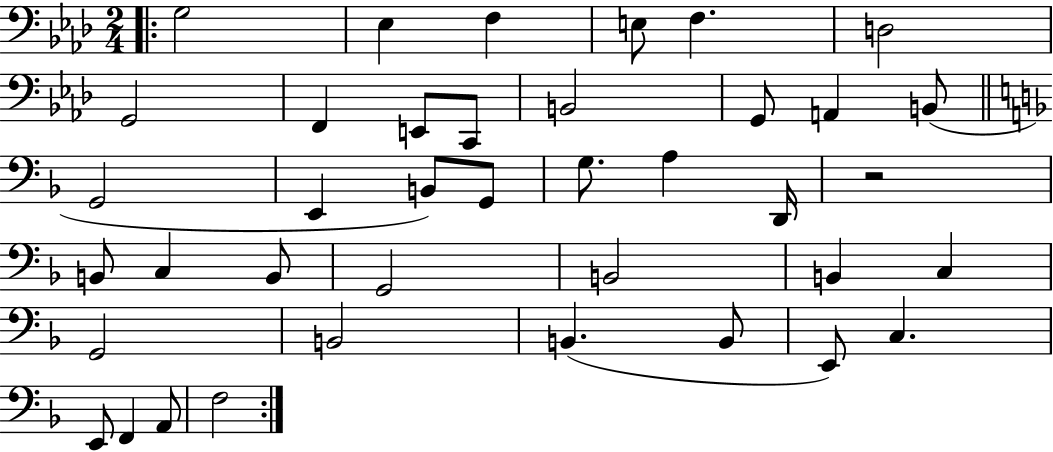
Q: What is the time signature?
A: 2/4